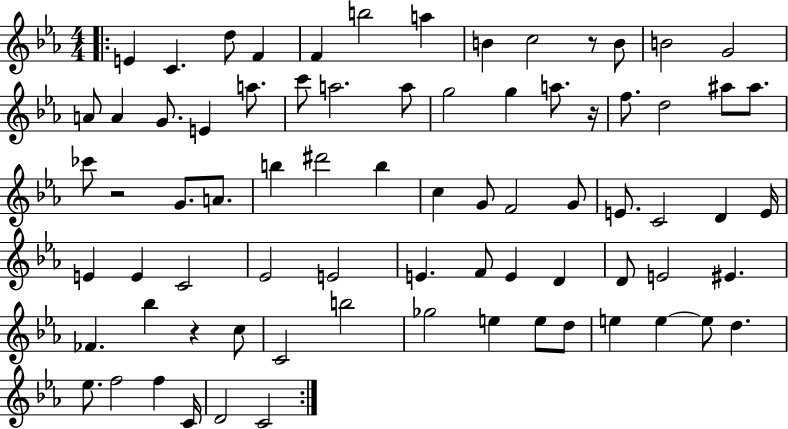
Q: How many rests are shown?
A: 4